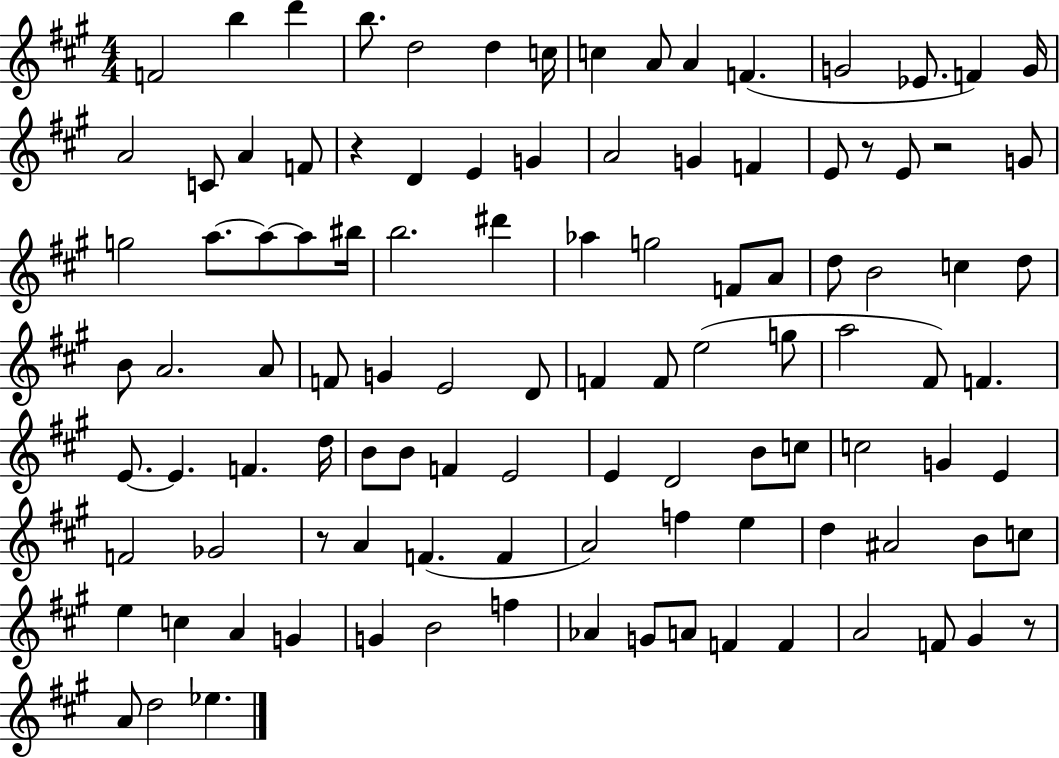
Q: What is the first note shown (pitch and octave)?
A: F4